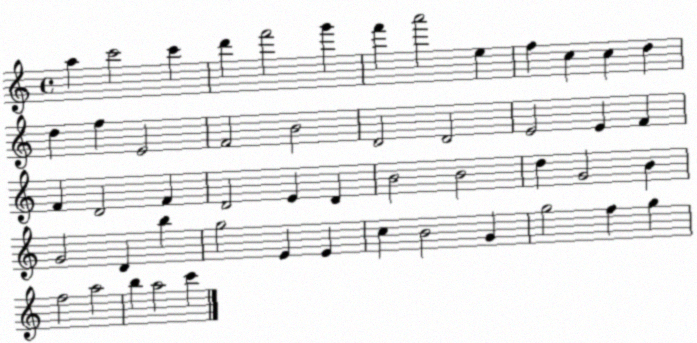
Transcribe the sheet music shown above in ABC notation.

X:1
T:
M:C
L:1/8
K:C
a2 c'4 c'2 | d'2 f'4 g'2 | f'2 a'4 e2 | f2 c2 c2 d2 |
d2 f2 E4 | F4 B4 | D4 D4 | E4 E2 F2 |
F2 D4 F2 | D4 E2 D2 | B4 B4 | d2 G4 B2 |
G4 D2 b2 | g4 E2 E2 | c2 B4 G2 | g4 f2 g2 |
f4 a4 | b2 a4 c'2 |]